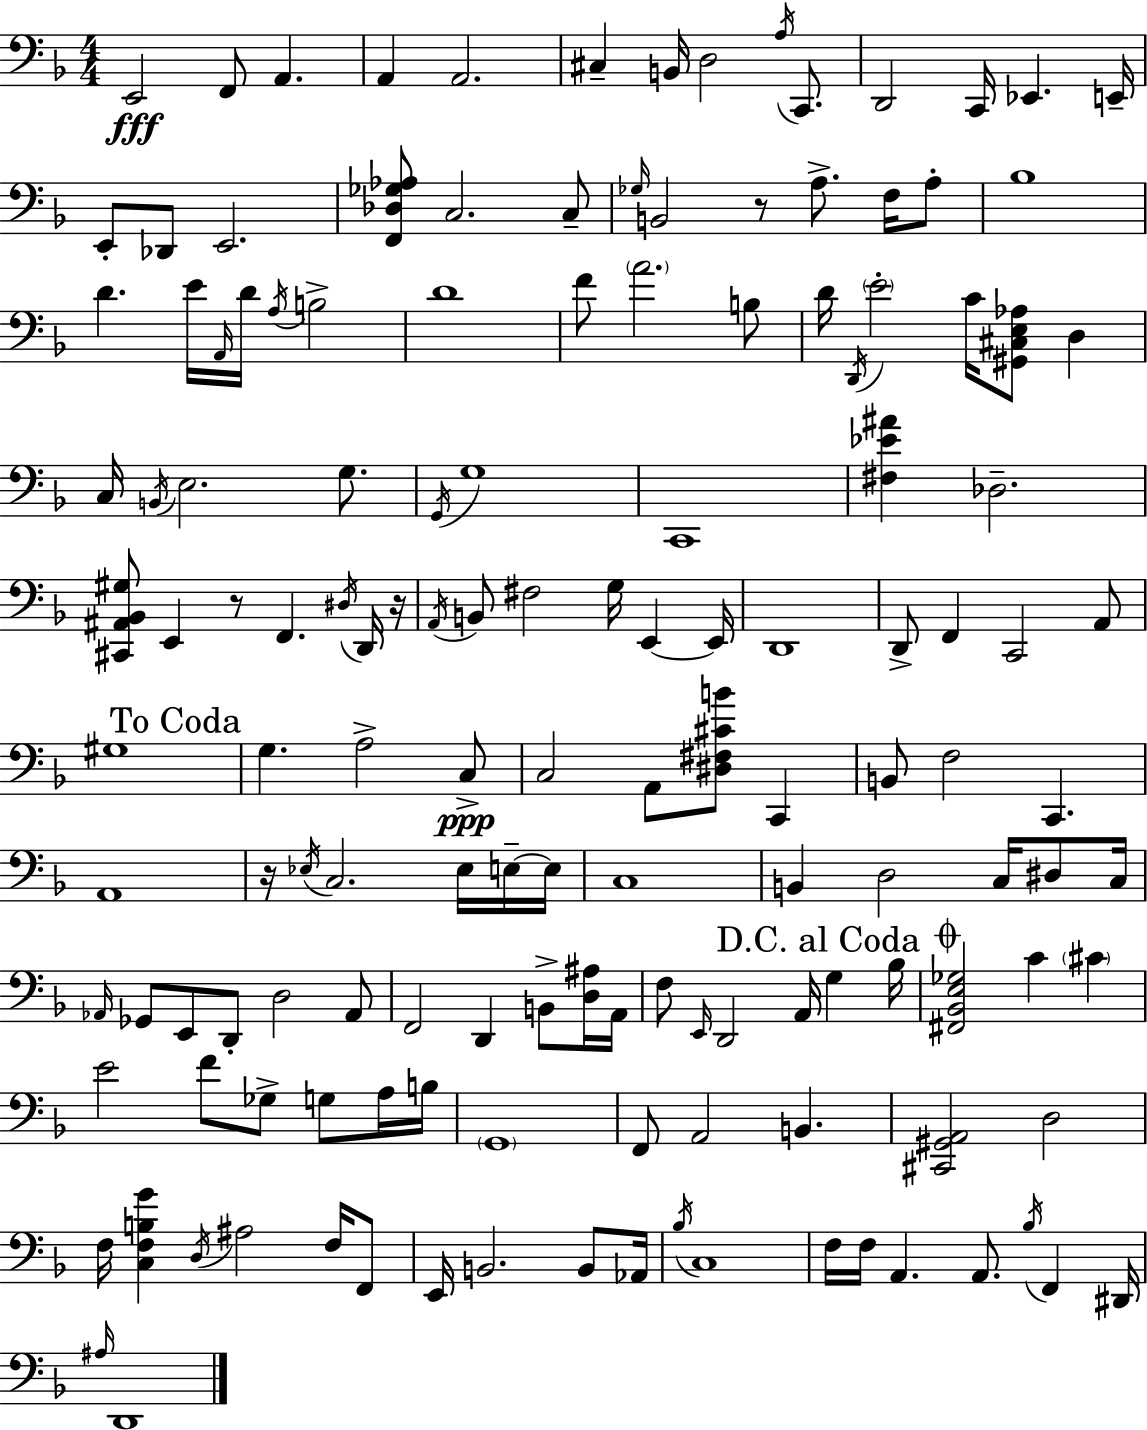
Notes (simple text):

E2/h F2/e A2/q. A2/q A2/h. C#3/q B2/s D3/h {A3/s} C2/e. D2/h C2/s Eb2/q. E2/s E2/e Db2/e E2/h. [F2,Db3,Gb3,Ab3]/e C3/h. C3/e {Gb3/s} B2/h R/e A3/e. F3/s A3/e Bb3/w D4/q. E4/s {A2/s} D4/s {A3/s} B3/h D4/w F4/e A4/h. B3/e D4/s {D2/s} E4/h C4/s [G#2,C#3,E3,Ab3]/e D3/q C3/s {B2/s} E3/h. G3/e. {G2/s} G3/w C2/w [F#3,Eb4,A#4]/q Db3/h. [C#2,A#2,Bb2,G#3]/e E2/q R/e F2/q. {D#3/s} D2/s R/s {A2/s} B2/e F#3/h G3/s E2/q E2/s D2/w D2/e F2/q C2/h A2/e G#3/w G3/q. A3/h C3/e C3/h A2/e [D#3,F#3,C#4,B4]/e C2/q B2/e F3/h C2/q. A2/w R/s {Eb3/s} C3/h. Eb3/s E3/s E3/s C3/w B2/q D3/h C3/s D#3/e C3/s {Ab2/s} Gb2/e E2/e D2/e D3/h Ab2/e F2/h D2/q B2/e [D3,A#3]/s A2/s F3/e {E2/s} D2/h A2/s G3/q Bb3/s [F#2,Bb2,E3,Gb3]/h C4/q C#4/q E4/h F4/e Gb3/e G3/e A3/s B3/s G2/w F2/e A2/h B2/q. [C#2,G#2,A2]/h D3/h F3/s [C3,F3,B3,G4]/q {D3/s} A#3/h F3/s F2/e E2/s B2/h. B2/e Ab2/s {Bb3/s} C3/w F3/s F3/s A2/q. A2/e. {Bb3/s} F2/q D#2/s {A#3/s} D2/w